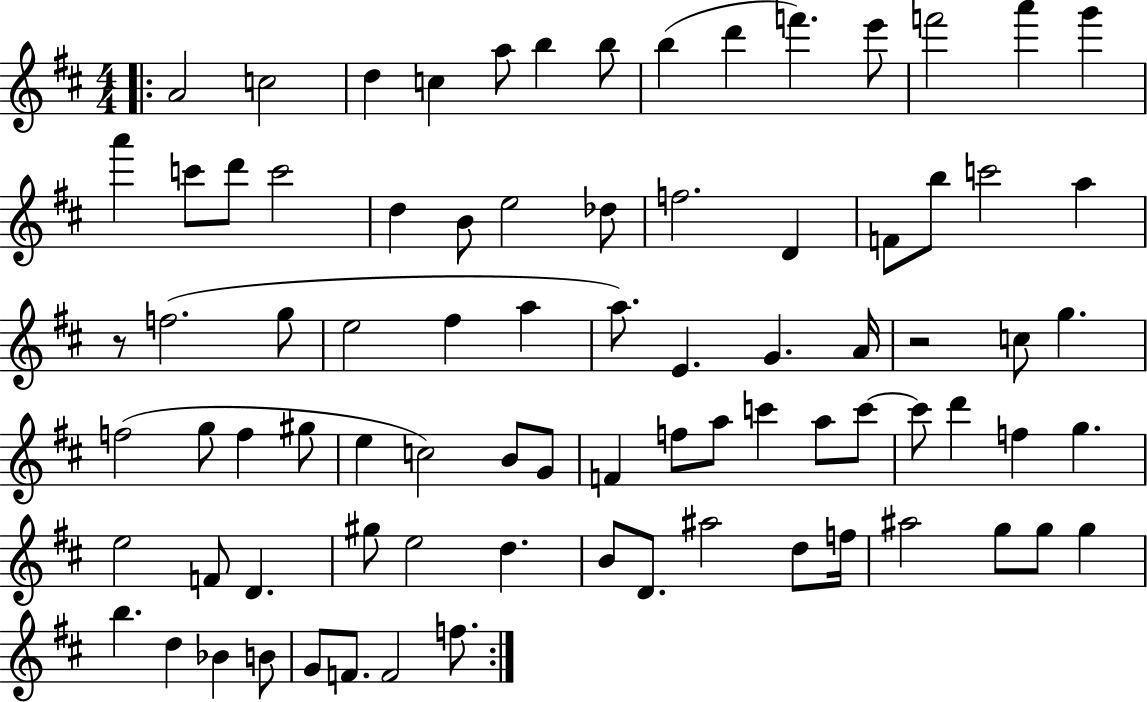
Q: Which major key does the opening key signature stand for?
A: D major